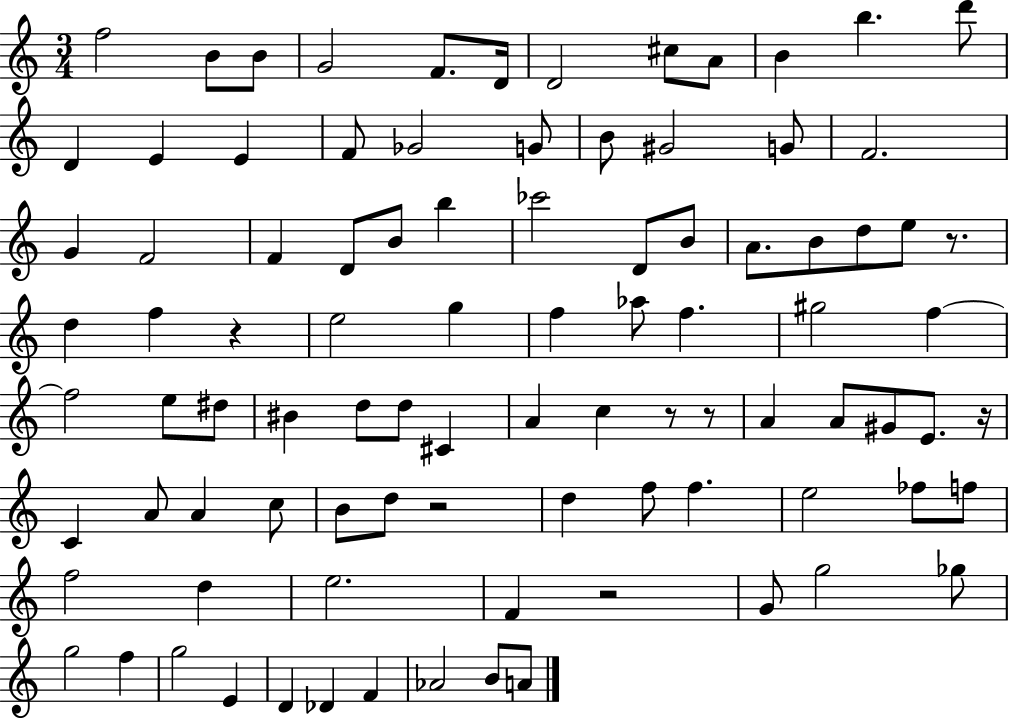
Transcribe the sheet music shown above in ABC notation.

X:1
T:
M:3/4
L:1/8
K:C
f4 B B | G4 F3/2 D/2 | D4 ^c A | B2 b3 d' |
D2 E2 E2 | F _G4 =G | B ^G4 =G | F6 |
G2 F4 | F2 D B b2 | _c'4 D B | A3/2 B d e z3/2 |
d2 f2 z2 | e4 g2 | f2 _a f3 | ^g4 f2- |
f4 e ^d | ^B2 d d ^C2 | A2 c2 z z | A2 A ^G E3/2 z/2 |
C2 A A2 c | B d z4 | d2 f f3 | e4 _f =f |
f4 d2 | e6 | F2 z4 | G g4 _g |
g4 f2 | g4 E2 | D2 _D2 F2 | _A4 B =A |]